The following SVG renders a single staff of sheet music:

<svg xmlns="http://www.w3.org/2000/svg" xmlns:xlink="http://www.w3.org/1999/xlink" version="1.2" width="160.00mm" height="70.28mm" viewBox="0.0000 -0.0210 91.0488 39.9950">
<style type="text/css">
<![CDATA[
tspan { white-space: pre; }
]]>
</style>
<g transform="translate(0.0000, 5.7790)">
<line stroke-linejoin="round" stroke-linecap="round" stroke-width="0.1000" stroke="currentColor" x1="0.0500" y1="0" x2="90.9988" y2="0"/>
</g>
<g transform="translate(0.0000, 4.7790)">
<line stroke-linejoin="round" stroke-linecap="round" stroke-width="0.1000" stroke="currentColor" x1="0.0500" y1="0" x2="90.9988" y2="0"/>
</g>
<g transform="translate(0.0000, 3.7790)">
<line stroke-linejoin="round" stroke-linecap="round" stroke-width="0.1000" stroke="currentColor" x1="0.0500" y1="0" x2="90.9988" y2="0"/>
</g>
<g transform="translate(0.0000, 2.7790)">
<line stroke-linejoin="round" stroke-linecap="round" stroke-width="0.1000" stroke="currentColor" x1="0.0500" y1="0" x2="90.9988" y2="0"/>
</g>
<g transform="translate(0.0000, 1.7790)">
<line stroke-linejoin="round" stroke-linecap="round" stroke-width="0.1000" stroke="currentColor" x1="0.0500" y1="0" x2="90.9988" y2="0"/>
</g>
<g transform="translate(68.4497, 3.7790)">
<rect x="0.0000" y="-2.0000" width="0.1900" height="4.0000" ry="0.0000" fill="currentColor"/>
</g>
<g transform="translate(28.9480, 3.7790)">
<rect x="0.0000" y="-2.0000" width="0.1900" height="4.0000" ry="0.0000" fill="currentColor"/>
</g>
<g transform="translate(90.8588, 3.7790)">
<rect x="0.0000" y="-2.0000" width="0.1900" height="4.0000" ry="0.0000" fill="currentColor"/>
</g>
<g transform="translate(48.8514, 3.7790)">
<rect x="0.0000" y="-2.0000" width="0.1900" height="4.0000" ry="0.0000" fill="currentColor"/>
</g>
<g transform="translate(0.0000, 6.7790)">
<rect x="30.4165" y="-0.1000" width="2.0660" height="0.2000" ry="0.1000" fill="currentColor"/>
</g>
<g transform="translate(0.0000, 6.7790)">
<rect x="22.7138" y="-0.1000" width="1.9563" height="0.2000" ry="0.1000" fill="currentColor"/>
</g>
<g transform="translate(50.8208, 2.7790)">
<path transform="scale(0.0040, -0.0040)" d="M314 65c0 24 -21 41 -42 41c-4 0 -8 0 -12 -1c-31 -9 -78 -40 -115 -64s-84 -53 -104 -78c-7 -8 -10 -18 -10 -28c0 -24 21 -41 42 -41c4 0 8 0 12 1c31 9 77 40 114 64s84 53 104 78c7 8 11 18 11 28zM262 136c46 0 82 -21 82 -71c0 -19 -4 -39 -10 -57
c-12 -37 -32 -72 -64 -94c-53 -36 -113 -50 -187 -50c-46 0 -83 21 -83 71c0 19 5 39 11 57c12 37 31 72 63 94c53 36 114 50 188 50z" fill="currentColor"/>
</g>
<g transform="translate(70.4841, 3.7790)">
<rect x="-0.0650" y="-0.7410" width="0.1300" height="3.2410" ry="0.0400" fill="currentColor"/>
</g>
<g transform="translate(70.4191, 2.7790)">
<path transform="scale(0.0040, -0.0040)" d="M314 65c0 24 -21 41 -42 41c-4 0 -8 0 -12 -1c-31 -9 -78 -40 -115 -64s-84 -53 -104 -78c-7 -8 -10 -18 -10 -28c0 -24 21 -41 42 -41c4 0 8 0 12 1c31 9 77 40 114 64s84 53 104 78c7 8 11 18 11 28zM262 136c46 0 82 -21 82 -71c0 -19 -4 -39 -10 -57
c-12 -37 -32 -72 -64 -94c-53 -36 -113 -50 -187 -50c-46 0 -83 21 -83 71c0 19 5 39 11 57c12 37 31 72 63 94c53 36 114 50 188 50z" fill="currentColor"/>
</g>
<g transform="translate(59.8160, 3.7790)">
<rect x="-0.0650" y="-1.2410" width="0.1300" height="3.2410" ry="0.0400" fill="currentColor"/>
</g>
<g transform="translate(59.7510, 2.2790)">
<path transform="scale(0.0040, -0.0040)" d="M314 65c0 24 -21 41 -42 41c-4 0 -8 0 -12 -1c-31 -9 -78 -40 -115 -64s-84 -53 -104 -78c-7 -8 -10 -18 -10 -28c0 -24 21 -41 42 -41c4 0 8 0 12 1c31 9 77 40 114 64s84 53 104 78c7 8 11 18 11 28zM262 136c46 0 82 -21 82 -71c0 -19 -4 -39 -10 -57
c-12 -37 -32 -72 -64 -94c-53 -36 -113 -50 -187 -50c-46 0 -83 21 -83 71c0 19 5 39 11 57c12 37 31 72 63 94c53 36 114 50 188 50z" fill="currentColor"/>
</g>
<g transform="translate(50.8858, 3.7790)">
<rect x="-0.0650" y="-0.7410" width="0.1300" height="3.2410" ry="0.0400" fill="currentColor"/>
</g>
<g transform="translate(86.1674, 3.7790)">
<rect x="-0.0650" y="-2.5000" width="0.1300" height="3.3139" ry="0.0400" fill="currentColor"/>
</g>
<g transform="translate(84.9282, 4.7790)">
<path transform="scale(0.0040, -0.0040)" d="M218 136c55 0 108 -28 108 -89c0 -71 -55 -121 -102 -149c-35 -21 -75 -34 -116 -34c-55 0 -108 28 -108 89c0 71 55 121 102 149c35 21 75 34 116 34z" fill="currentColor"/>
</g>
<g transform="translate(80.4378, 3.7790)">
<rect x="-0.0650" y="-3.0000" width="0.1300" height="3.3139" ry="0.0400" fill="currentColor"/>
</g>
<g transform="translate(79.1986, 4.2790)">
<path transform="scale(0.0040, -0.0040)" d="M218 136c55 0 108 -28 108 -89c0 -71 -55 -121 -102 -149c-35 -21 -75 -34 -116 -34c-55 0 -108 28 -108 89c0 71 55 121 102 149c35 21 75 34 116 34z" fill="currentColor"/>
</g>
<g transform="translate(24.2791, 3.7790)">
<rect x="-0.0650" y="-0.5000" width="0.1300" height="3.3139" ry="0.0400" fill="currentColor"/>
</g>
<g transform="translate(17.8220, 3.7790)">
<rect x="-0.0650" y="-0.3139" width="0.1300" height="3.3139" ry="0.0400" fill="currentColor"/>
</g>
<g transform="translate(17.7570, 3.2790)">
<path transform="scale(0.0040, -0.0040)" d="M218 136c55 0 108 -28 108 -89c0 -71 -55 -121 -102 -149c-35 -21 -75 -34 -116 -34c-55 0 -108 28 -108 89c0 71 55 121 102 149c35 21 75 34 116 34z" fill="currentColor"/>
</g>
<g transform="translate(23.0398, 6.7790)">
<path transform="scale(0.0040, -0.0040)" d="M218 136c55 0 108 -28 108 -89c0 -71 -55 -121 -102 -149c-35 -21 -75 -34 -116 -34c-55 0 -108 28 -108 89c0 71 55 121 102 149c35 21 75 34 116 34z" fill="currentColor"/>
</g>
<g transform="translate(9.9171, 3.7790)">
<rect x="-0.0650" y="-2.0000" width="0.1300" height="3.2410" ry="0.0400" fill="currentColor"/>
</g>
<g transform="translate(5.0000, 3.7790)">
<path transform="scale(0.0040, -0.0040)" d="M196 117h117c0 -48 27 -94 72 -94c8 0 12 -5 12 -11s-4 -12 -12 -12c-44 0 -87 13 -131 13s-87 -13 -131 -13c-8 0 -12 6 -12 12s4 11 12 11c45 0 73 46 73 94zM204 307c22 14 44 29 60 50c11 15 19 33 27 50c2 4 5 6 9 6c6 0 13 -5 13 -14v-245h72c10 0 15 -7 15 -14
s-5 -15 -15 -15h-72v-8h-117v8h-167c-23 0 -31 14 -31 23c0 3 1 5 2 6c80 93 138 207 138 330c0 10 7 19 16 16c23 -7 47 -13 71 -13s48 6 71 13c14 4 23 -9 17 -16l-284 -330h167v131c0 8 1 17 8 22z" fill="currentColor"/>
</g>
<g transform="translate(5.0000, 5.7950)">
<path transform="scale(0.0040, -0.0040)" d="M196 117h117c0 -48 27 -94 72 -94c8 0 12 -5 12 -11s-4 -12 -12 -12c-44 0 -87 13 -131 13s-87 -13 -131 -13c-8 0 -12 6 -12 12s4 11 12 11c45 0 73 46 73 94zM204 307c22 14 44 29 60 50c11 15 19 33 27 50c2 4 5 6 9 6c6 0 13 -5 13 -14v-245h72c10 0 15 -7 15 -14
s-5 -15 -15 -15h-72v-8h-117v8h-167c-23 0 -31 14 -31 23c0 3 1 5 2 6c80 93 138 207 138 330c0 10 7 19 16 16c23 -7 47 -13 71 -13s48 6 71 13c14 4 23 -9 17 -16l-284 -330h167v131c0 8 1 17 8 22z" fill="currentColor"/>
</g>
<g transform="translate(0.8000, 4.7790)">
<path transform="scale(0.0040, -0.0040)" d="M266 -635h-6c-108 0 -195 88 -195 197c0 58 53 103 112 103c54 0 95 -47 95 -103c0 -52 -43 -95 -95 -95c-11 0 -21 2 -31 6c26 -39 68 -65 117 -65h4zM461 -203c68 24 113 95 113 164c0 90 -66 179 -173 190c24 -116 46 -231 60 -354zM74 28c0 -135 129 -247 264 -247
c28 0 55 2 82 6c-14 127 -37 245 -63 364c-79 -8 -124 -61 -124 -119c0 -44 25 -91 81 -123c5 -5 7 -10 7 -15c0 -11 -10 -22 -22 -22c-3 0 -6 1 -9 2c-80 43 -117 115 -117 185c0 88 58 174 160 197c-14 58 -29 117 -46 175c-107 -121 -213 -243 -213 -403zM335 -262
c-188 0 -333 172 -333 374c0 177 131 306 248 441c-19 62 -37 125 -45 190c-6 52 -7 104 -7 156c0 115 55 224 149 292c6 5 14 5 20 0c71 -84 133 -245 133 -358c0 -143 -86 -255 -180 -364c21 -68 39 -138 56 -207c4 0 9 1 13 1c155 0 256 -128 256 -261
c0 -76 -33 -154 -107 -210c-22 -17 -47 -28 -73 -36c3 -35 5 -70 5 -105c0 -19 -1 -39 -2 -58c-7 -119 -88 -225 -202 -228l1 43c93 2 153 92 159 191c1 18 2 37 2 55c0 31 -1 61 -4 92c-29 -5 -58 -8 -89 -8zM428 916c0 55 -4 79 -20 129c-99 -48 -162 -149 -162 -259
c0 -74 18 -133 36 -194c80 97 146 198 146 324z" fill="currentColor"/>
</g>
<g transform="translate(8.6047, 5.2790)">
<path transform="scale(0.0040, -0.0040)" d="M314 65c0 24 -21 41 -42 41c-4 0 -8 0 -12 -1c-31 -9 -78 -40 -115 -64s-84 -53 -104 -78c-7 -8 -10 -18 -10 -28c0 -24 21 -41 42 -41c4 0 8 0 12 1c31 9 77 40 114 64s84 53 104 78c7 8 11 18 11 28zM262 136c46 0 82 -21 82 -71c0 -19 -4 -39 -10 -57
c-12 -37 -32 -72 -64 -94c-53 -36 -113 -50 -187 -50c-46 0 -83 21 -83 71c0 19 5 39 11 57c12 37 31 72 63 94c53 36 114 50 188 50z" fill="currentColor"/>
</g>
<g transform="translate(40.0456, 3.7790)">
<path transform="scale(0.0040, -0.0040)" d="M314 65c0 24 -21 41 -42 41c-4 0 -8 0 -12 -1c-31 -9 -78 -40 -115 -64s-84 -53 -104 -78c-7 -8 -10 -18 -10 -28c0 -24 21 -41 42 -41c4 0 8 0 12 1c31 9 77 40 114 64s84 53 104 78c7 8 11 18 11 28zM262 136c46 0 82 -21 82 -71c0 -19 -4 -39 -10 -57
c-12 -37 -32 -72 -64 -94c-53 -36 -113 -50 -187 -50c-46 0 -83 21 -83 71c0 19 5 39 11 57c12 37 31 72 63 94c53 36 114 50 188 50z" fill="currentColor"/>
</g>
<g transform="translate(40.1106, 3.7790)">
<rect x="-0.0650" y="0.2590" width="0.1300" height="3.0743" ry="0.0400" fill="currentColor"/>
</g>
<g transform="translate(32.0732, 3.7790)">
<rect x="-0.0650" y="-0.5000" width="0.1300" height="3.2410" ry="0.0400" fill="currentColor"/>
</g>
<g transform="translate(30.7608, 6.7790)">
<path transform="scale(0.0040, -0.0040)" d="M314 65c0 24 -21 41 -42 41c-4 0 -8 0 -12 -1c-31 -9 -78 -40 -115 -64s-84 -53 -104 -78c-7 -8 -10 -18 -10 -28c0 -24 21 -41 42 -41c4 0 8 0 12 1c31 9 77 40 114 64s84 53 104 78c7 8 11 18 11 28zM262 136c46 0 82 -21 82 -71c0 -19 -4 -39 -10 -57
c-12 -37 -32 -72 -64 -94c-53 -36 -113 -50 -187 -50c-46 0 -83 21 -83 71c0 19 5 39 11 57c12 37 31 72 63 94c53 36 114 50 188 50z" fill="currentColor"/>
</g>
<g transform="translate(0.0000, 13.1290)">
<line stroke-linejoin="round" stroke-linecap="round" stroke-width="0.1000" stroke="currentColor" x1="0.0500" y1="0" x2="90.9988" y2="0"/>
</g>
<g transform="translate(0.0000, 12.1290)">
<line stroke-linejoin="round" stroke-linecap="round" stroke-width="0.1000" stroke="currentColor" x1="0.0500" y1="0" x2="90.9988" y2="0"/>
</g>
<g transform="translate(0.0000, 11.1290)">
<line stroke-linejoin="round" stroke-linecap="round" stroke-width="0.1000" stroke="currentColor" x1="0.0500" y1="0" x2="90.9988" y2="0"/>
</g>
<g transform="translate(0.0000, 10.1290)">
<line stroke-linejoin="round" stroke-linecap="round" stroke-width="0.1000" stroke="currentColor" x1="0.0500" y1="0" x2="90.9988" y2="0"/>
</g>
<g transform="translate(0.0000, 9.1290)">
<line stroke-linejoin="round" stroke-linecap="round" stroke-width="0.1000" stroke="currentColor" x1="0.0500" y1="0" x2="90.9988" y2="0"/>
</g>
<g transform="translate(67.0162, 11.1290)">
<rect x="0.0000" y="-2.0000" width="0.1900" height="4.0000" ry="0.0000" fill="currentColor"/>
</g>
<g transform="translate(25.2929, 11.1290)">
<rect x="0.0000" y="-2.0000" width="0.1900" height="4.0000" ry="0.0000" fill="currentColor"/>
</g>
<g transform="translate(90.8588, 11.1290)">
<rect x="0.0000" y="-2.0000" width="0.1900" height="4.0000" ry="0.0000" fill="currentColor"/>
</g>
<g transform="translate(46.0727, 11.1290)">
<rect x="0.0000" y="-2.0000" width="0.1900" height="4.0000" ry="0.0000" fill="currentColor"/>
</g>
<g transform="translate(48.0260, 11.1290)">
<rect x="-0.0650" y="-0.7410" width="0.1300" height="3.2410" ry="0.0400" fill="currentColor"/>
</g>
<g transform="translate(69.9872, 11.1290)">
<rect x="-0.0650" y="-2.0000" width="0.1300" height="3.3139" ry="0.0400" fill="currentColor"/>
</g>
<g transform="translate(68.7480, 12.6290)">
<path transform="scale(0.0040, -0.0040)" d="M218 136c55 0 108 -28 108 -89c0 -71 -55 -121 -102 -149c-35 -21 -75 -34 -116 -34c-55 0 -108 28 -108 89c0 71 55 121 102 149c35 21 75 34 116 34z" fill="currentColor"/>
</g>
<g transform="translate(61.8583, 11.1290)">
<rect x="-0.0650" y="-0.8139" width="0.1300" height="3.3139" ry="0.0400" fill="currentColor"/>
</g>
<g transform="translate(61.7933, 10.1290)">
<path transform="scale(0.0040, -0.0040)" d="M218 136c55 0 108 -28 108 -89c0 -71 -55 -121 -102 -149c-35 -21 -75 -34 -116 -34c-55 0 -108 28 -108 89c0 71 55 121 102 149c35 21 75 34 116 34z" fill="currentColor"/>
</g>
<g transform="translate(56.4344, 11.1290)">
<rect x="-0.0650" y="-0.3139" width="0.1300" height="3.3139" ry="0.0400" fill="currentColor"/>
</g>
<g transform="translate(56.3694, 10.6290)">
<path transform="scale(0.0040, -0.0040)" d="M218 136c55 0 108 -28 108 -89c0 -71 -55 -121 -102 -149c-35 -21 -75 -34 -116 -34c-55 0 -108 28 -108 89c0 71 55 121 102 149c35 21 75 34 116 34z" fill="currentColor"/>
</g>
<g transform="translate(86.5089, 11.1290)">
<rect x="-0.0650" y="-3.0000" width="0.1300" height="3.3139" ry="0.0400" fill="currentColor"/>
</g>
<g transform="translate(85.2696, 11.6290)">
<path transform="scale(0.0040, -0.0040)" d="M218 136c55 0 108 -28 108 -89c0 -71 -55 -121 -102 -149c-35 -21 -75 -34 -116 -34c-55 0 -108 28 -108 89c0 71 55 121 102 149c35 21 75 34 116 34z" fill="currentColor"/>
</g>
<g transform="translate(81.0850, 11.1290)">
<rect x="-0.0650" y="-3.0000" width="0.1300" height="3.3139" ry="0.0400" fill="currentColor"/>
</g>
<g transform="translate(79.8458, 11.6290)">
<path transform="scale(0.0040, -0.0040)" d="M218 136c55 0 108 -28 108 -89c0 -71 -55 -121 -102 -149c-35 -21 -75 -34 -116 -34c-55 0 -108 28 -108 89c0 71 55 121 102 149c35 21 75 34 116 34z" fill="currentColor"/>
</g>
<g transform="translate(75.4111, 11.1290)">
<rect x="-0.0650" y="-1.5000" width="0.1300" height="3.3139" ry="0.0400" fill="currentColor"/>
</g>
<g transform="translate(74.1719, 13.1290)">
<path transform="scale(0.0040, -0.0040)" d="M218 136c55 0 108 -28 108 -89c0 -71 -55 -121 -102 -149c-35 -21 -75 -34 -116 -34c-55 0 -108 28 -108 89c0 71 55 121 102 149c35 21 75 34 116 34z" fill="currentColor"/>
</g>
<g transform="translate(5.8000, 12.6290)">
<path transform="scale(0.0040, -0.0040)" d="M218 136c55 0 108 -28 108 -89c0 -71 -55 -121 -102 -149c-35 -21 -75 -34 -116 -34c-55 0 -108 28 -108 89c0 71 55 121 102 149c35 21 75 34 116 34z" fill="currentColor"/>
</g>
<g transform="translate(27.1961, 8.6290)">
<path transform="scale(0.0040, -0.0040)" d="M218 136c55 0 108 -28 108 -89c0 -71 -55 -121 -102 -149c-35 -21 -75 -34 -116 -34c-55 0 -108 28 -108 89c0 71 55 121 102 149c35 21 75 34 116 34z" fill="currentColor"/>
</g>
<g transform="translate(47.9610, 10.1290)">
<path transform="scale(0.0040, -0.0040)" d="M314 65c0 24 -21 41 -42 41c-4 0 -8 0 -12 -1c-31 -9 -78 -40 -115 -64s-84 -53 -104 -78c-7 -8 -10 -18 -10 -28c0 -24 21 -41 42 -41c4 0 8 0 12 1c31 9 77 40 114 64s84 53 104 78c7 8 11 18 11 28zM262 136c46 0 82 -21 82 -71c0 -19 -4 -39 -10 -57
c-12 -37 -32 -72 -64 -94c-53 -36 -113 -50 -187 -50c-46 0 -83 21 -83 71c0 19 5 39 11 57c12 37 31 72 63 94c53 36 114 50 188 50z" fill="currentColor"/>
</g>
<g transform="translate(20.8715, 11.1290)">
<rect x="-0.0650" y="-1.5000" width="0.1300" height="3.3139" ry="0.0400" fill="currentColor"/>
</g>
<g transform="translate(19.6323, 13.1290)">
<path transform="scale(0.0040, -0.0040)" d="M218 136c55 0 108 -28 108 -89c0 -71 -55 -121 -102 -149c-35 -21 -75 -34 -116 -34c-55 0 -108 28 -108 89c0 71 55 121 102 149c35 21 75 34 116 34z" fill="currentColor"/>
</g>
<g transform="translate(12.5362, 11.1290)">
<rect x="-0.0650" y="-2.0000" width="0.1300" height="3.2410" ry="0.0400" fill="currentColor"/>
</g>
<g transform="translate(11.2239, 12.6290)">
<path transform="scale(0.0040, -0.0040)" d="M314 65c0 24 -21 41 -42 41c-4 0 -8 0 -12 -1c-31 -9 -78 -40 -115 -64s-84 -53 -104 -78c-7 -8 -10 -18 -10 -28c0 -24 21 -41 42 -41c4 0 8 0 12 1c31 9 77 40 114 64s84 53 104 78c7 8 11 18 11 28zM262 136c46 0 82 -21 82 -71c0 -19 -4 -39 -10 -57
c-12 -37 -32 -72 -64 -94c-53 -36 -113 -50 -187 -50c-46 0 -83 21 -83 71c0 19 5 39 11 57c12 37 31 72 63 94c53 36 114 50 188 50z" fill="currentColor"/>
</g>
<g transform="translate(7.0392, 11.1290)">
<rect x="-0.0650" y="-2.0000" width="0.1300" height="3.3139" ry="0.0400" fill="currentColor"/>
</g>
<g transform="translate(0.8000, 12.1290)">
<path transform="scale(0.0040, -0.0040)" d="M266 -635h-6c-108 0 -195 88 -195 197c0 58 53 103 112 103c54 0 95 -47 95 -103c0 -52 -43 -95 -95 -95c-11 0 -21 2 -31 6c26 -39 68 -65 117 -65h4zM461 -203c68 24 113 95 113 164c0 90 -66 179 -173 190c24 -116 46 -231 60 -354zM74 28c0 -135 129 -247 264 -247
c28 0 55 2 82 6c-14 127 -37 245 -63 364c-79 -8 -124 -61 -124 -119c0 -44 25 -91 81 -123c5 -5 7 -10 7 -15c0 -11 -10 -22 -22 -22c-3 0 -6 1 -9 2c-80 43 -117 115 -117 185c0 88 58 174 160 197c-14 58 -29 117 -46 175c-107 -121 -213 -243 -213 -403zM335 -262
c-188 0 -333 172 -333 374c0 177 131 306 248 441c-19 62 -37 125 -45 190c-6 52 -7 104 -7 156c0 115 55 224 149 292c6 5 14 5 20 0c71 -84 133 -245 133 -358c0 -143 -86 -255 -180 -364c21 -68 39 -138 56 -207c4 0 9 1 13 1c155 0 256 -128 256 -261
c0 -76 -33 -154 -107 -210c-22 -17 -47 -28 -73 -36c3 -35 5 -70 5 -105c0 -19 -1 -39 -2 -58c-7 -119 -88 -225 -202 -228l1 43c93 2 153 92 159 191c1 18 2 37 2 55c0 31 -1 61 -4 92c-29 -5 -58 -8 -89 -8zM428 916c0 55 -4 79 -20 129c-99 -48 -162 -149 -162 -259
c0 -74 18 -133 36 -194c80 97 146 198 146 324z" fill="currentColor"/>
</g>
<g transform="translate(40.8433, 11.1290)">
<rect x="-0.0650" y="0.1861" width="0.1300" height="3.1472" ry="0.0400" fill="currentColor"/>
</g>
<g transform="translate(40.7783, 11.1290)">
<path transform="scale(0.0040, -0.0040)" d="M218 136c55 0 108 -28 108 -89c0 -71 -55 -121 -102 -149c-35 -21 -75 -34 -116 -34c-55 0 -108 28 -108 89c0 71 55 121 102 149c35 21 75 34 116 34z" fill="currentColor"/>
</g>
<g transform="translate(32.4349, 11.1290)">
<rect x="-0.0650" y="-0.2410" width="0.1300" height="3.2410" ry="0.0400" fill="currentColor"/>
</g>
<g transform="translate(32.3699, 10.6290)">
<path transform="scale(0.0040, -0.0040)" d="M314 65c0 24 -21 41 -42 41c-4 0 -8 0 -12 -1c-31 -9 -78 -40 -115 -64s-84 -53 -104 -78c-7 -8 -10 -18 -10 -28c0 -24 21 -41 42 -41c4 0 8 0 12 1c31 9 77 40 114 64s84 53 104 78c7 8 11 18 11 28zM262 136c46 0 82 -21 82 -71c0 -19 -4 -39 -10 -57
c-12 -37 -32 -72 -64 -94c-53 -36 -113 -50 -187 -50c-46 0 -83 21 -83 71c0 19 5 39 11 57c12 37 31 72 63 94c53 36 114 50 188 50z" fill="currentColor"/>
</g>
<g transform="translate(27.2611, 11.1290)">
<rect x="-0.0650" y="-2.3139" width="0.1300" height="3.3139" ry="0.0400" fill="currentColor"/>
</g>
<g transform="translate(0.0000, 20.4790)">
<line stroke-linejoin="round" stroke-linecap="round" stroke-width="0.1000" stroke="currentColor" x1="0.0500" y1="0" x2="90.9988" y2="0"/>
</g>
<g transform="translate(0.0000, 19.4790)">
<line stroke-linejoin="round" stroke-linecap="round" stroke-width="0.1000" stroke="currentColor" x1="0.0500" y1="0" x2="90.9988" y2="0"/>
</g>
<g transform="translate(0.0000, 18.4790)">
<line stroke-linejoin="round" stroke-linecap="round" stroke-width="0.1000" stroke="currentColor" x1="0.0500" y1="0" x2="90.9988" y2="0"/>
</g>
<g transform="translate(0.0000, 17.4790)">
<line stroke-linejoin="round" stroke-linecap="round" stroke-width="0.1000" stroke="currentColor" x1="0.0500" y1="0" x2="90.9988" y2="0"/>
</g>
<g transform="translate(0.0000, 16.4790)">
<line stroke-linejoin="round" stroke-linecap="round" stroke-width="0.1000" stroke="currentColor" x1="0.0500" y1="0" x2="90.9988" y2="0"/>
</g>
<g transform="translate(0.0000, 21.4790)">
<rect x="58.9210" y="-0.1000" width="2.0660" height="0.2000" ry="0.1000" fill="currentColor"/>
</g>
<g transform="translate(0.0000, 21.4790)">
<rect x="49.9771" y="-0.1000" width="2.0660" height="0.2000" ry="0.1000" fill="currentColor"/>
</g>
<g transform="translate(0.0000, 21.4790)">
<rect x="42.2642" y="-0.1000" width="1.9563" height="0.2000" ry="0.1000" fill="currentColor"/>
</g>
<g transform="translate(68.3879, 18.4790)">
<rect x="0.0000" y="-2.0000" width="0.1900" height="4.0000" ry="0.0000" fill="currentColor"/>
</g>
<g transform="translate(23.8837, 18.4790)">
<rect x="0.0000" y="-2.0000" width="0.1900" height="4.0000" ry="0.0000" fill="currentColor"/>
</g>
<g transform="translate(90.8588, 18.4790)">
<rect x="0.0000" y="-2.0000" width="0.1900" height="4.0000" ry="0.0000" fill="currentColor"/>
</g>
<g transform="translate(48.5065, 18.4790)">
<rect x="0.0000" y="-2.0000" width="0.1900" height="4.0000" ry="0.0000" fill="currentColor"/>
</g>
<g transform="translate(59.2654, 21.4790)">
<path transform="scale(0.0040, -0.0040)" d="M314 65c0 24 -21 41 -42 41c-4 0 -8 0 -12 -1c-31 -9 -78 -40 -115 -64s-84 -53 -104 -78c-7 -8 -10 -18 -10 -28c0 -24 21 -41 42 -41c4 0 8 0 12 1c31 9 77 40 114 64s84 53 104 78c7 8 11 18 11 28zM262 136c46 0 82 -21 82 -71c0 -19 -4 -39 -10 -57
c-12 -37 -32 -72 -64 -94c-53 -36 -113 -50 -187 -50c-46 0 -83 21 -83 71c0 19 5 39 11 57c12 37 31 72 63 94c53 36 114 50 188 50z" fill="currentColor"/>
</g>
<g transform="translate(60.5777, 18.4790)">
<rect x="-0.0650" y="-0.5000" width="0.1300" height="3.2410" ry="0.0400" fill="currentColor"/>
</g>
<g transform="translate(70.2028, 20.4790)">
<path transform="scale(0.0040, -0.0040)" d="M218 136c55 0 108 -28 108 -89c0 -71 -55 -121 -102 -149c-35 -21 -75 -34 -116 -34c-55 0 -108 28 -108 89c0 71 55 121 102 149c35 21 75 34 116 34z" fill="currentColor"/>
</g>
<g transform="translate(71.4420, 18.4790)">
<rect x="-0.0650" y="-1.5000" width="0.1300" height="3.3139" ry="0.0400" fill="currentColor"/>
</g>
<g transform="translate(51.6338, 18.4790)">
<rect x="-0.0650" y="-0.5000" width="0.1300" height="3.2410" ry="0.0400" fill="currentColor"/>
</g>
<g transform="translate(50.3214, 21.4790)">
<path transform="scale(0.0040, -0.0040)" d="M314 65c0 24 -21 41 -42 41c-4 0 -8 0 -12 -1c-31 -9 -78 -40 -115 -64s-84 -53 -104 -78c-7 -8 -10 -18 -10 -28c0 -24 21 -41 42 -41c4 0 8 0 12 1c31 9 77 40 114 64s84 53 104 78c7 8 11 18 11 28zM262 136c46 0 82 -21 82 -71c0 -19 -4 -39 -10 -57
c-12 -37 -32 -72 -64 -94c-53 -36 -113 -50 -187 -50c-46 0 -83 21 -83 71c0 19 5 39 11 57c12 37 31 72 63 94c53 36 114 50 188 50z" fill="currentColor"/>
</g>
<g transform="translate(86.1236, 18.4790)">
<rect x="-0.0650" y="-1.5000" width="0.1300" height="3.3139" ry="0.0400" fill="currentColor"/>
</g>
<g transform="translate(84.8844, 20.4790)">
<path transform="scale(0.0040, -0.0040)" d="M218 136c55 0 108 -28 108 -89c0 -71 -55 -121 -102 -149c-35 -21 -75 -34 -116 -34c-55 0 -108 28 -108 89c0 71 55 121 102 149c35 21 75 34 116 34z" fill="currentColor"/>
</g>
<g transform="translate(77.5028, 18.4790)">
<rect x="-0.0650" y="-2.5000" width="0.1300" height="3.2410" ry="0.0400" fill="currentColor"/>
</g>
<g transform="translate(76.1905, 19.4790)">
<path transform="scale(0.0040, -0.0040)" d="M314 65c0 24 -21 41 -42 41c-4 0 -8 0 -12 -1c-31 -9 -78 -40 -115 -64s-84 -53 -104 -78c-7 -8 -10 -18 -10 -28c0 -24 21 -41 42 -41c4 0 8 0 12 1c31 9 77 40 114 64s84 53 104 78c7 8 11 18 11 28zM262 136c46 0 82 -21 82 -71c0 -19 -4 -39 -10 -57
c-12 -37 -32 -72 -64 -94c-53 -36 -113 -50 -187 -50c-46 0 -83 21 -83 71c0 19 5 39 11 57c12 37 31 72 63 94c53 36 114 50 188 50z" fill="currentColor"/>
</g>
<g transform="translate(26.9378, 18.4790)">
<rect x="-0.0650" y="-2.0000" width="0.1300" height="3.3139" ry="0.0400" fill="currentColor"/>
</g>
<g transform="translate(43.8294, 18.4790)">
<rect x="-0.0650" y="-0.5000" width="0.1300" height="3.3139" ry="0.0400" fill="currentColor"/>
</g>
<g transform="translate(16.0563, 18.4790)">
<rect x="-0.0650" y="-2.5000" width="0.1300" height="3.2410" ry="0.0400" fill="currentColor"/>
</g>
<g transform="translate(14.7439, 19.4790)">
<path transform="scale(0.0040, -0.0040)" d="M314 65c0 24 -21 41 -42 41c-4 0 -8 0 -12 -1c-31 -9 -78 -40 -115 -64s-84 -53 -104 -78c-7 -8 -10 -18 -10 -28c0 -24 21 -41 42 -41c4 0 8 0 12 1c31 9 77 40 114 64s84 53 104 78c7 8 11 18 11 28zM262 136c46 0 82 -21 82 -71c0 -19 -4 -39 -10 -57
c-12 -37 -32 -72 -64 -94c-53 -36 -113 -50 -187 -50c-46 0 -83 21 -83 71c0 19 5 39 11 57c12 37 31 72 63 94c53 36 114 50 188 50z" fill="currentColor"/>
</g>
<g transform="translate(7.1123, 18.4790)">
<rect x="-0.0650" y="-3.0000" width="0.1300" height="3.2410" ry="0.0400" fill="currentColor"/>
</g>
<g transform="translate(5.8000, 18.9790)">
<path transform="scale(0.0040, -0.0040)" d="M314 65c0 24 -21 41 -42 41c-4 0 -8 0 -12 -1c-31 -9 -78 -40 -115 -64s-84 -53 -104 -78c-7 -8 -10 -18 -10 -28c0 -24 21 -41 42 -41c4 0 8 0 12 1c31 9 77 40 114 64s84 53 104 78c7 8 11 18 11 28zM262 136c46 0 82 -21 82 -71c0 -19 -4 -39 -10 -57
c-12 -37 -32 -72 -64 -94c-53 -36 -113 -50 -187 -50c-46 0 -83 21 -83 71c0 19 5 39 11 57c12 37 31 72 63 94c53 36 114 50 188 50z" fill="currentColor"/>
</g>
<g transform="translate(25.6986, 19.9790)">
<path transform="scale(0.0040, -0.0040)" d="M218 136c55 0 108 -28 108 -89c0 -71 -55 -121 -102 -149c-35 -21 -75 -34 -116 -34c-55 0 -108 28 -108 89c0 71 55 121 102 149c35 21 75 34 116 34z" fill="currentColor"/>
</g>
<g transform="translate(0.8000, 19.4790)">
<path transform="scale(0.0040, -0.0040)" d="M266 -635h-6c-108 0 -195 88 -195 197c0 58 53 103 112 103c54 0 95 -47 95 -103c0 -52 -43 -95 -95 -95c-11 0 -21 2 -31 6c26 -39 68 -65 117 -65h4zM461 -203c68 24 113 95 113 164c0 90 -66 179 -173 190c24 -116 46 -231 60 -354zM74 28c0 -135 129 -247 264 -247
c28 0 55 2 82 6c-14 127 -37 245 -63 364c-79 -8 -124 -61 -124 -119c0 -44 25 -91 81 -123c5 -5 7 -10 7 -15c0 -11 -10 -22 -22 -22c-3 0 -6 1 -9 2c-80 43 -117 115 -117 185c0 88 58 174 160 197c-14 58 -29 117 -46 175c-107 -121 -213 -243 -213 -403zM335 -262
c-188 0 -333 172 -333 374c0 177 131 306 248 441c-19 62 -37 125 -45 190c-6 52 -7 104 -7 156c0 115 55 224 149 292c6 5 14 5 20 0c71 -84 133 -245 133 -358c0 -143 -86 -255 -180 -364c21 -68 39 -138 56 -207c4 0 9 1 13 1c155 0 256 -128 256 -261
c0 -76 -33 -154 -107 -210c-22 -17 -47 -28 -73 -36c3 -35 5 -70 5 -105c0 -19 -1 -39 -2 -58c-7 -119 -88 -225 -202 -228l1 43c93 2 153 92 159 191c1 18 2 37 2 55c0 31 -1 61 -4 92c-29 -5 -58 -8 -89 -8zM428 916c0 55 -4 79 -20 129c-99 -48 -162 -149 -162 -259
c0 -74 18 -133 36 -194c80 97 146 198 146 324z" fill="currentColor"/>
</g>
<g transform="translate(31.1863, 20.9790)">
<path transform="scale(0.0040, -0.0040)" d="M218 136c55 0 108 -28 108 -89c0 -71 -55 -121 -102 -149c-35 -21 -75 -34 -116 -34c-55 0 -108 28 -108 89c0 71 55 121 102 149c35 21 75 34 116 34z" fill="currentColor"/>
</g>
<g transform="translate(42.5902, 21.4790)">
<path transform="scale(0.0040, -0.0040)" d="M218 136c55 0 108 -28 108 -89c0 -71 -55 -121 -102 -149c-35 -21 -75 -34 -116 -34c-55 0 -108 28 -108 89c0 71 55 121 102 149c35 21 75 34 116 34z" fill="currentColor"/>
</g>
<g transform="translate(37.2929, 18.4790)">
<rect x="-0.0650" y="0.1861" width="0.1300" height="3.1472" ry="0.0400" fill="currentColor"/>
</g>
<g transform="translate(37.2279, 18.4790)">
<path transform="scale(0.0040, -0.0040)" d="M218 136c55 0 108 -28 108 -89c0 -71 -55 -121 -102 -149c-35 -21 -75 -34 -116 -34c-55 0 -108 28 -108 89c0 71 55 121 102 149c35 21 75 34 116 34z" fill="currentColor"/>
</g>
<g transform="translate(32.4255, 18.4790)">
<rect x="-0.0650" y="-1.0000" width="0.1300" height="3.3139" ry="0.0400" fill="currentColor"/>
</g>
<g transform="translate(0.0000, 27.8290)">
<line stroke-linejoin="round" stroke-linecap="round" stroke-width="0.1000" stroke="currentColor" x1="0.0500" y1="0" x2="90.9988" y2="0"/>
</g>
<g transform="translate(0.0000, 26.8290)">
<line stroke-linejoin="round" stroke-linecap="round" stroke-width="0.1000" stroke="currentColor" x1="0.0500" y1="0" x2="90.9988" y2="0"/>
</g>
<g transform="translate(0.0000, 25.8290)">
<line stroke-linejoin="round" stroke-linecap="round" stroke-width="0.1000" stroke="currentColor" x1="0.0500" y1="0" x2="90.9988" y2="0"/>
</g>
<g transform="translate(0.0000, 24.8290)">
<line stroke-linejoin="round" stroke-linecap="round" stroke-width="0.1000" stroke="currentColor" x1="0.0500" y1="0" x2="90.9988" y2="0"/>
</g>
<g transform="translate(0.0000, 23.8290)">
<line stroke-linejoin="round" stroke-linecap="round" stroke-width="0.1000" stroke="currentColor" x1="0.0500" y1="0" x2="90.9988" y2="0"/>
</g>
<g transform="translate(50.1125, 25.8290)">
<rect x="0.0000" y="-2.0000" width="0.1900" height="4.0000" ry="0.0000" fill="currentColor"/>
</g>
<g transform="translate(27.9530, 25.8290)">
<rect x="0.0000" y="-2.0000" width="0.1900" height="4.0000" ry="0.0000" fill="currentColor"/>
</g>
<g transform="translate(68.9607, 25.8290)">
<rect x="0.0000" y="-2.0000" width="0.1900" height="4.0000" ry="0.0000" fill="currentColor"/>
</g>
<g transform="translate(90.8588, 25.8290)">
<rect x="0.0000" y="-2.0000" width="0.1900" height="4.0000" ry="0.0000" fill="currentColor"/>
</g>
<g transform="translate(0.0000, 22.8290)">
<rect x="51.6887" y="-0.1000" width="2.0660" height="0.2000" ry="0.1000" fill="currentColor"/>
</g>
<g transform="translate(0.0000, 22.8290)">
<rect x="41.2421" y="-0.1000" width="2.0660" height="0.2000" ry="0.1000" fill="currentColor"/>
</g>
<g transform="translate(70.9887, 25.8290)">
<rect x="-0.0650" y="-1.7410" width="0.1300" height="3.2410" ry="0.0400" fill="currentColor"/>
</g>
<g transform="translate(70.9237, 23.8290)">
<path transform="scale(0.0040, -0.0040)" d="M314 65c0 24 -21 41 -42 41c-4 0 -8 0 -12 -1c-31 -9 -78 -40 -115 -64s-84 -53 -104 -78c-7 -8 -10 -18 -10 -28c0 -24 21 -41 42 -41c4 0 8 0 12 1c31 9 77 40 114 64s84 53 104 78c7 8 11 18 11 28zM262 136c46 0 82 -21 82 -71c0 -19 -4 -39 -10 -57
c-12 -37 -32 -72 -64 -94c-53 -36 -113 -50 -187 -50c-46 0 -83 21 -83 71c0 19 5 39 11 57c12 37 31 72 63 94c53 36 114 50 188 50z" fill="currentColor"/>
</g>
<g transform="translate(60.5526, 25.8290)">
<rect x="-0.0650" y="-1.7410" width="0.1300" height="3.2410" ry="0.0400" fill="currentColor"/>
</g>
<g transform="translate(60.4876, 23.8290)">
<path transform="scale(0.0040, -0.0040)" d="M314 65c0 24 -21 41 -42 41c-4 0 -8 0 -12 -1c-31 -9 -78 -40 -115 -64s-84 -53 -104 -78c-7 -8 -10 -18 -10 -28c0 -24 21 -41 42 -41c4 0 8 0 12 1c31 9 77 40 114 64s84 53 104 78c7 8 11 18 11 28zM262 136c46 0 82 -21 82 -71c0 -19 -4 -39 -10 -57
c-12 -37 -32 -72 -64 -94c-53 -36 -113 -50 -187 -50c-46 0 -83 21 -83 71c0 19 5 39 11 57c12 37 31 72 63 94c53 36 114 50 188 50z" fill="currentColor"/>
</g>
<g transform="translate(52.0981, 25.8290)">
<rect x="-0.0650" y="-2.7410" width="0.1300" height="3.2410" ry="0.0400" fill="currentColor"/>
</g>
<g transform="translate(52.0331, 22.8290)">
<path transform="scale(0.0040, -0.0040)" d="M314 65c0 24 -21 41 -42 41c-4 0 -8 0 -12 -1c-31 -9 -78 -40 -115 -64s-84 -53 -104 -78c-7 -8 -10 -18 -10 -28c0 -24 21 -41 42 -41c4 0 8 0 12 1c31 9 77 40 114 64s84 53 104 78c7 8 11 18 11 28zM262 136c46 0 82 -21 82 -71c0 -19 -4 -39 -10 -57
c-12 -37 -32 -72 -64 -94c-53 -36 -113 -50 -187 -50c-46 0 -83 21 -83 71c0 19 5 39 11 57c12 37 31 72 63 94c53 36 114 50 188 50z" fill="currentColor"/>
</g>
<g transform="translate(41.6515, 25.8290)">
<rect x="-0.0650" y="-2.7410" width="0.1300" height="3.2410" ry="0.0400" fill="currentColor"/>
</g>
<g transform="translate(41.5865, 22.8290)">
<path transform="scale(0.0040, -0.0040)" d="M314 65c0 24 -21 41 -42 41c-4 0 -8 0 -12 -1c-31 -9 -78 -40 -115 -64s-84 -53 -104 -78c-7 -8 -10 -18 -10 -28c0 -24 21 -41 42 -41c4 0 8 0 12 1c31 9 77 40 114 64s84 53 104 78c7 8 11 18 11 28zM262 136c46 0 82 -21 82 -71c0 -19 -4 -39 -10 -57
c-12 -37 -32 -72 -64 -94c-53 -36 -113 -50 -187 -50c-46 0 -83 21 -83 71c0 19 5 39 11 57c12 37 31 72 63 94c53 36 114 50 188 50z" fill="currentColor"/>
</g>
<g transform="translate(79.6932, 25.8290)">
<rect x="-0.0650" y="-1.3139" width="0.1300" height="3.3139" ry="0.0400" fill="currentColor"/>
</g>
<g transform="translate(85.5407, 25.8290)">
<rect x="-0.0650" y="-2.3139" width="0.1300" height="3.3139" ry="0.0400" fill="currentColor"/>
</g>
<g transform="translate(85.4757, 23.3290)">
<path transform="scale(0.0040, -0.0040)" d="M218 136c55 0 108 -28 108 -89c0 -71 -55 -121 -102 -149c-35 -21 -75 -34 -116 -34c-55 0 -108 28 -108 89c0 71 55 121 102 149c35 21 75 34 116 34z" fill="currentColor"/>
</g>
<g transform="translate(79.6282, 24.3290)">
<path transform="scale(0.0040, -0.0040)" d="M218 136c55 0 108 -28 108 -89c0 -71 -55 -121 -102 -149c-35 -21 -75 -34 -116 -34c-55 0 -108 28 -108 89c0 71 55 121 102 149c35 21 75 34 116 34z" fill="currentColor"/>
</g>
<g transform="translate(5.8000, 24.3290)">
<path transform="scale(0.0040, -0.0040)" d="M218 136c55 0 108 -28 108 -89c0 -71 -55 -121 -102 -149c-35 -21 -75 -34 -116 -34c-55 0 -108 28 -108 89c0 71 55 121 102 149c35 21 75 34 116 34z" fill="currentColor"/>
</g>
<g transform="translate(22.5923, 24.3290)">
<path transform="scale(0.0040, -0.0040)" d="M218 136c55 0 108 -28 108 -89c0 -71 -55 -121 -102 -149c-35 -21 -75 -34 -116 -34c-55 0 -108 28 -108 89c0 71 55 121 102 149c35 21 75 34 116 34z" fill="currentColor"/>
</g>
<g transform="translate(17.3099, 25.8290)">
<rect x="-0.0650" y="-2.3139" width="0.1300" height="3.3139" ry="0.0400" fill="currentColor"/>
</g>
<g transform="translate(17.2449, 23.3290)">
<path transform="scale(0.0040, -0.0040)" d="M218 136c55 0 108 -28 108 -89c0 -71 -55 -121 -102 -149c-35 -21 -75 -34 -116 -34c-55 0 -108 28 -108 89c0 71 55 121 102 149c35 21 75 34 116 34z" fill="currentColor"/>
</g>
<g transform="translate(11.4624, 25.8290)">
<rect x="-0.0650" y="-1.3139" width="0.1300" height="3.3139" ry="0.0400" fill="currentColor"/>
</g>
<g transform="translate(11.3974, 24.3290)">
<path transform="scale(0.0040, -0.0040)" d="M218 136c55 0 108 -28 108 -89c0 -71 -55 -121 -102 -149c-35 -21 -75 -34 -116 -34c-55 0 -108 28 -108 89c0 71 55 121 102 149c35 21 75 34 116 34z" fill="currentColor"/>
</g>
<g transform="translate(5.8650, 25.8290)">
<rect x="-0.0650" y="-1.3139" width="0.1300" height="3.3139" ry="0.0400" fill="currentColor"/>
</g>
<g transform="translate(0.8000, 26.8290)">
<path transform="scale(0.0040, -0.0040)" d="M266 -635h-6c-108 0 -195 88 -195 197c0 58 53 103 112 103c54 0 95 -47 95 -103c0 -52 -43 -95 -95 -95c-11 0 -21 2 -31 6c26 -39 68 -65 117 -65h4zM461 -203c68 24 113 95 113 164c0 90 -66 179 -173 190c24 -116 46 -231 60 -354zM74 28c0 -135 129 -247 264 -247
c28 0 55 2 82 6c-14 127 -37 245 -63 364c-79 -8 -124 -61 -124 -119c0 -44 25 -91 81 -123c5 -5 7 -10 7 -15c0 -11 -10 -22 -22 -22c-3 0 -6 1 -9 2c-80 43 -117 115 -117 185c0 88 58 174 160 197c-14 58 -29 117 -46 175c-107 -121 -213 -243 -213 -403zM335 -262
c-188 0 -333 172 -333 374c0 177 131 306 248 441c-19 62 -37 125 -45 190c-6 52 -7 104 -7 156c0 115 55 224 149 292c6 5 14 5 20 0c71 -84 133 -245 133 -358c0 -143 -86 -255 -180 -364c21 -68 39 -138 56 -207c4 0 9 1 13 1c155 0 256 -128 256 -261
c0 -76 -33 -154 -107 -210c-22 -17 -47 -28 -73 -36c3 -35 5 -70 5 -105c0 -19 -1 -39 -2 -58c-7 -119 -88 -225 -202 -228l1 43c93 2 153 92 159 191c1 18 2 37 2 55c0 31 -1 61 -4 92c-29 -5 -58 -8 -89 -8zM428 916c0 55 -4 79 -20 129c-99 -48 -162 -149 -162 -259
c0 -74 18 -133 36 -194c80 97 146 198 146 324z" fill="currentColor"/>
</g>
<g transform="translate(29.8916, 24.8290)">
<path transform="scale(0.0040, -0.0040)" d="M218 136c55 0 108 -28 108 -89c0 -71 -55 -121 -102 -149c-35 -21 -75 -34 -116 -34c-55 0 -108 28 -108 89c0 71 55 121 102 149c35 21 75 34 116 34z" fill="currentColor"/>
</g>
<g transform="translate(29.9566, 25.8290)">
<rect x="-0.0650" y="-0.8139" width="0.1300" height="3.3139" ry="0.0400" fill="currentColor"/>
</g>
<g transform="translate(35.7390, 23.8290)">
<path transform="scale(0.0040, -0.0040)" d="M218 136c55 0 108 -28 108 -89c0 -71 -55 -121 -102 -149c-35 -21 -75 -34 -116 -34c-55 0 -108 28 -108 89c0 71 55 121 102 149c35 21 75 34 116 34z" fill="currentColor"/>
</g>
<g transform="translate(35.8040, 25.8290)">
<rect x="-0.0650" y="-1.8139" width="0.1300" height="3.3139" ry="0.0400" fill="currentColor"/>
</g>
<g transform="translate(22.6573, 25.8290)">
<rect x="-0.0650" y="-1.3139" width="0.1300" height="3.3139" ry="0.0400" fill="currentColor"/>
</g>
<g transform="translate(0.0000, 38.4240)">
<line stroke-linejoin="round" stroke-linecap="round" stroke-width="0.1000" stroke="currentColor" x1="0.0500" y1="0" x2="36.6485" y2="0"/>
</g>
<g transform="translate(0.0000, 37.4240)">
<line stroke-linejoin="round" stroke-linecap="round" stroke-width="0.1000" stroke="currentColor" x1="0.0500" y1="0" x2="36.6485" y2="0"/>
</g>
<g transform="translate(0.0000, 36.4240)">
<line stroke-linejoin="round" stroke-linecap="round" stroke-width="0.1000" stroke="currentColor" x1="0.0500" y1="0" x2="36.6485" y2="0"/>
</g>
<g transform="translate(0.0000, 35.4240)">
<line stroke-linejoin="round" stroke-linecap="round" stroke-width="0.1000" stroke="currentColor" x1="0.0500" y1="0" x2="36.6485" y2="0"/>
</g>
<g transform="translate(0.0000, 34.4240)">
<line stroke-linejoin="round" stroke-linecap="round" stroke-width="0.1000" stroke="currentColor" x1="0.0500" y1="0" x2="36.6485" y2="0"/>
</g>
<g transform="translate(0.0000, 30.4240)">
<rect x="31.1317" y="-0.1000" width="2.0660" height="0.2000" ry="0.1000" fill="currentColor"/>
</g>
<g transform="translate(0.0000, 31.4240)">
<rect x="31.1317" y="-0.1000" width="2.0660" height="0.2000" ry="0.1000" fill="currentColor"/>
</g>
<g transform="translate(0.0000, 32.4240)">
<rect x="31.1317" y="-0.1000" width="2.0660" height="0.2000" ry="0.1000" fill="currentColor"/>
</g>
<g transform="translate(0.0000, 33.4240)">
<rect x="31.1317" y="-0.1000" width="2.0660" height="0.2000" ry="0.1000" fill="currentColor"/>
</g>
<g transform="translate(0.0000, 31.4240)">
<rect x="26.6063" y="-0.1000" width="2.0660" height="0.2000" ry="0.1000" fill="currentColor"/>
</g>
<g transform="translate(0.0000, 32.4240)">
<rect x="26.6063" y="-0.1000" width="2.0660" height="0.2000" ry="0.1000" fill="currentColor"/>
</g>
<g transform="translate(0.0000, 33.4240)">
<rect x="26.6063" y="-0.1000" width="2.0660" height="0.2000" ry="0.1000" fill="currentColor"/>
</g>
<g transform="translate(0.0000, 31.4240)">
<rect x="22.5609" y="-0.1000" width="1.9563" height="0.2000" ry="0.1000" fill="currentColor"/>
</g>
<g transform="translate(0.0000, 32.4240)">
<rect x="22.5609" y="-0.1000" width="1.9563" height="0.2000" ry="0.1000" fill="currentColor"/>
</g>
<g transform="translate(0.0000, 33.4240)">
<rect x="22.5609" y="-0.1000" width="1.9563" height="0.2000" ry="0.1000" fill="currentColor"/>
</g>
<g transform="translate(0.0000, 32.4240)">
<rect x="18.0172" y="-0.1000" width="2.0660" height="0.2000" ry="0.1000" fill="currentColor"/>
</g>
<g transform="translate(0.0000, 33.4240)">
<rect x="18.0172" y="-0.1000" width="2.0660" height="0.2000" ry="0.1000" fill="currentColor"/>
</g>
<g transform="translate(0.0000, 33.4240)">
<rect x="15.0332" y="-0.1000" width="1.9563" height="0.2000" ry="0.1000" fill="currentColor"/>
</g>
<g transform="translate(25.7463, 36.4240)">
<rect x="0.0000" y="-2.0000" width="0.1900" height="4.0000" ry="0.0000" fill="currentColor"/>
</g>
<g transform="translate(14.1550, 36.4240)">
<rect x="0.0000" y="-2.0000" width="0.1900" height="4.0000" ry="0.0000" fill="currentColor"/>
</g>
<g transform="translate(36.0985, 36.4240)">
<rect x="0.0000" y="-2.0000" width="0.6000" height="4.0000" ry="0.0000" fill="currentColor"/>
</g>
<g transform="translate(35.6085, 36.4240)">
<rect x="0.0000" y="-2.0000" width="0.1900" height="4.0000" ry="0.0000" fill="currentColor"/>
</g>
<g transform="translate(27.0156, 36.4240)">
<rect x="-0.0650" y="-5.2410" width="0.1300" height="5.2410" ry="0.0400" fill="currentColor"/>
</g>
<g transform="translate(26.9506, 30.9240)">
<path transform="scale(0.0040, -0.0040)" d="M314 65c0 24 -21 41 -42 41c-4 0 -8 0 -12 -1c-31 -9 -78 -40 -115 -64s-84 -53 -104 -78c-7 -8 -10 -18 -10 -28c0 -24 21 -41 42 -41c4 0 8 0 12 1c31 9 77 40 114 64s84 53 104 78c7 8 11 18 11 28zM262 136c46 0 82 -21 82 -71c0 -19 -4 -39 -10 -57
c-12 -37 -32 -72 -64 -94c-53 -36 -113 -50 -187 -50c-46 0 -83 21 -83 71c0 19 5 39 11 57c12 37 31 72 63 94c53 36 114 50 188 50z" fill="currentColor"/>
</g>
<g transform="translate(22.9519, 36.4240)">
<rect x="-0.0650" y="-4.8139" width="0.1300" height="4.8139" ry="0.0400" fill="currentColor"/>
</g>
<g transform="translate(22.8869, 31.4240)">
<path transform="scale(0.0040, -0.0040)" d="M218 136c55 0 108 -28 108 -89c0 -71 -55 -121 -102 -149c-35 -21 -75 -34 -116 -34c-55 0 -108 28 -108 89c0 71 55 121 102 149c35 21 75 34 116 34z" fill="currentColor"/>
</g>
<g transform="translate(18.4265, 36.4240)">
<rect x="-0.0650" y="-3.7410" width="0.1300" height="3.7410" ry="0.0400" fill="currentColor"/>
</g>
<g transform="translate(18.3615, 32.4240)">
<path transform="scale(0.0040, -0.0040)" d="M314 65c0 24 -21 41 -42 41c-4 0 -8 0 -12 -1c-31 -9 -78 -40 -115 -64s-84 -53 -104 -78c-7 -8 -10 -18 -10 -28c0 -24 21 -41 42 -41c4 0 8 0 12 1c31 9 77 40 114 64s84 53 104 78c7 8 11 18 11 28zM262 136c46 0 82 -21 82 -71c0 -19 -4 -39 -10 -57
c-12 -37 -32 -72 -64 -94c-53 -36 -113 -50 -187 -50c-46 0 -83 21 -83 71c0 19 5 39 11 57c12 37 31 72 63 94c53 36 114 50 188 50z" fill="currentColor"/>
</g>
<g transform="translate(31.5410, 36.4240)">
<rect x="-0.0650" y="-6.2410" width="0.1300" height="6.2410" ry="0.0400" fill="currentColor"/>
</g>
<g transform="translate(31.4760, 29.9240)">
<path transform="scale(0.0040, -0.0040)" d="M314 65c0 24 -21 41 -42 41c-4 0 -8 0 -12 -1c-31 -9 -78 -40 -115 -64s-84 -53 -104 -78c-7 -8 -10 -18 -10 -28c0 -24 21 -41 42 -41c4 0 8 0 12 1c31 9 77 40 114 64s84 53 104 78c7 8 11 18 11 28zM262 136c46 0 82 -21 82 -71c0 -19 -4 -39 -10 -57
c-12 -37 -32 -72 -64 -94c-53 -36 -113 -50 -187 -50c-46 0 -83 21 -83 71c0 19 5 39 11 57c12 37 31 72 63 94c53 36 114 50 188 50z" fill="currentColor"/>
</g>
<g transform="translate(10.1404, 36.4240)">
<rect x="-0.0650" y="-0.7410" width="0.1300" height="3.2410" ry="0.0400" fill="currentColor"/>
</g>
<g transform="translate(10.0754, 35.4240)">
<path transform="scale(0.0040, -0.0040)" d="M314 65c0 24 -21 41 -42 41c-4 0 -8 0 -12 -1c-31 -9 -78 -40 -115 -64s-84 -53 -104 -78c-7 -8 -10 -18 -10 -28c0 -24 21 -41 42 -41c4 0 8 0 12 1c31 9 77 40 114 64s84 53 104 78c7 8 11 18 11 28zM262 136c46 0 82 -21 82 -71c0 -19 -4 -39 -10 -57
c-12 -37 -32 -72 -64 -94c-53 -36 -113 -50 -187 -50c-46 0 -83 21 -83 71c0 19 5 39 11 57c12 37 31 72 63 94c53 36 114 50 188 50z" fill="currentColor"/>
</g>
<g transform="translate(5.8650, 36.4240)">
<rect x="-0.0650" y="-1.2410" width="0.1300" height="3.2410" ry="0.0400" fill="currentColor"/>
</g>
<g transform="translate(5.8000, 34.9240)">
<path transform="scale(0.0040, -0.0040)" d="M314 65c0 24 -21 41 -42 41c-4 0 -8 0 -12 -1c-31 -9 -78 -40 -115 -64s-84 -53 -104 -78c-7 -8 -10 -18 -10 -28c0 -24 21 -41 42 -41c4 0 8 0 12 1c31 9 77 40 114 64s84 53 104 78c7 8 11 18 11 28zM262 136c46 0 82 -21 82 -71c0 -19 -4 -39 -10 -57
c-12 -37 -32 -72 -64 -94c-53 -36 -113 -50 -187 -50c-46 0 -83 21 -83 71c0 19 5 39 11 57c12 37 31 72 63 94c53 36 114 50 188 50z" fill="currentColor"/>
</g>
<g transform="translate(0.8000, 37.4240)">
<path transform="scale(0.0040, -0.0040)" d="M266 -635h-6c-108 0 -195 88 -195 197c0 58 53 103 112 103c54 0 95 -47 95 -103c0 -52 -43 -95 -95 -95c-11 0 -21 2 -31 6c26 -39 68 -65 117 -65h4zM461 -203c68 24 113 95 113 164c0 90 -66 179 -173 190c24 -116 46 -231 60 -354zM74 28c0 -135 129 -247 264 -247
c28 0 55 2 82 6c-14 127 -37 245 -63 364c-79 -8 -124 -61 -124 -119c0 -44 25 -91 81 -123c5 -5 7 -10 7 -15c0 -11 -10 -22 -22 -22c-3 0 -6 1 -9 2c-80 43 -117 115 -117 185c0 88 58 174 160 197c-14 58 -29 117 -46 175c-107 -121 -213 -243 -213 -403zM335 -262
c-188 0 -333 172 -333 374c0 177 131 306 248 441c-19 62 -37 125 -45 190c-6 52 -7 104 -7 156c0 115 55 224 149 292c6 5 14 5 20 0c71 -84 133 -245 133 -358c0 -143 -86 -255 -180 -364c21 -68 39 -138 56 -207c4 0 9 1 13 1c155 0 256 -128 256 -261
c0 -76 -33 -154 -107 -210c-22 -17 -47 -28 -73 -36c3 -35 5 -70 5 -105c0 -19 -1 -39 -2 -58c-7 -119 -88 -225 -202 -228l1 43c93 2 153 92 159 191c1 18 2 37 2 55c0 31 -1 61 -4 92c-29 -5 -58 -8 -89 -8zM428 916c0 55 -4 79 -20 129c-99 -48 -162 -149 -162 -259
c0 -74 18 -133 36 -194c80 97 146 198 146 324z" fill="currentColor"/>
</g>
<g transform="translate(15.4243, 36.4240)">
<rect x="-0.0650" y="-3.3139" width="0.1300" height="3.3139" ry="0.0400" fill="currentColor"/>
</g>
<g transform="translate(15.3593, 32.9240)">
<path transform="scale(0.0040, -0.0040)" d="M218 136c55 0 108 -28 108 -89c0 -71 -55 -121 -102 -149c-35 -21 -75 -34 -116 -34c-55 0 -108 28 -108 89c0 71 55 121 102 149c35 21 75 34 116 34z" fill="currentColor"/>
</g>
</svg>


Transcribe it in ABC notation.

X:1
T:
M:4/4
L:1/8
K:C
F4 c2 C2 | C4 B4 | d4 e4 | d4 A2 G2 |
F2 F4 E2 | g2 c4 B2 | d4 c2 d2 | F2 E2 A2 A2 |
A4 G4 | F2 D2 B2 C2 | C4 C4 | E2 G4 E2 |
e2 e2 g2 e2 | d2 f2 a4 | a4 f4 | f4 e2 g2 |
e4 d4 | b2 c'4 e'2 | f'4 a'4 |]